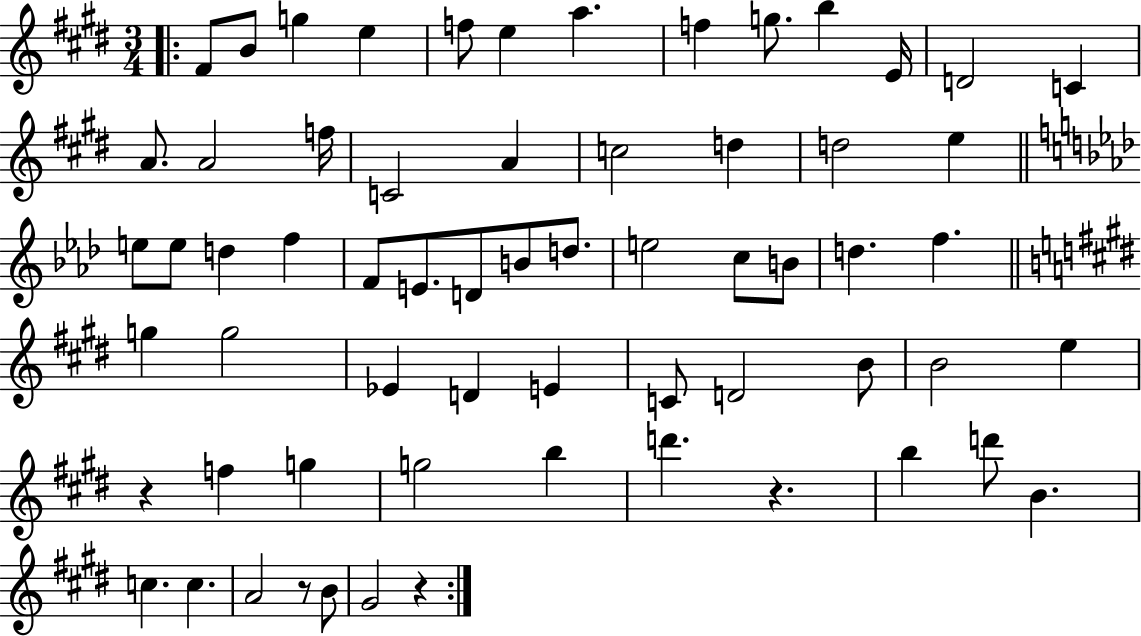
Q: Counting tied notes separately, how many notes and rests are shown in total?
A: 63